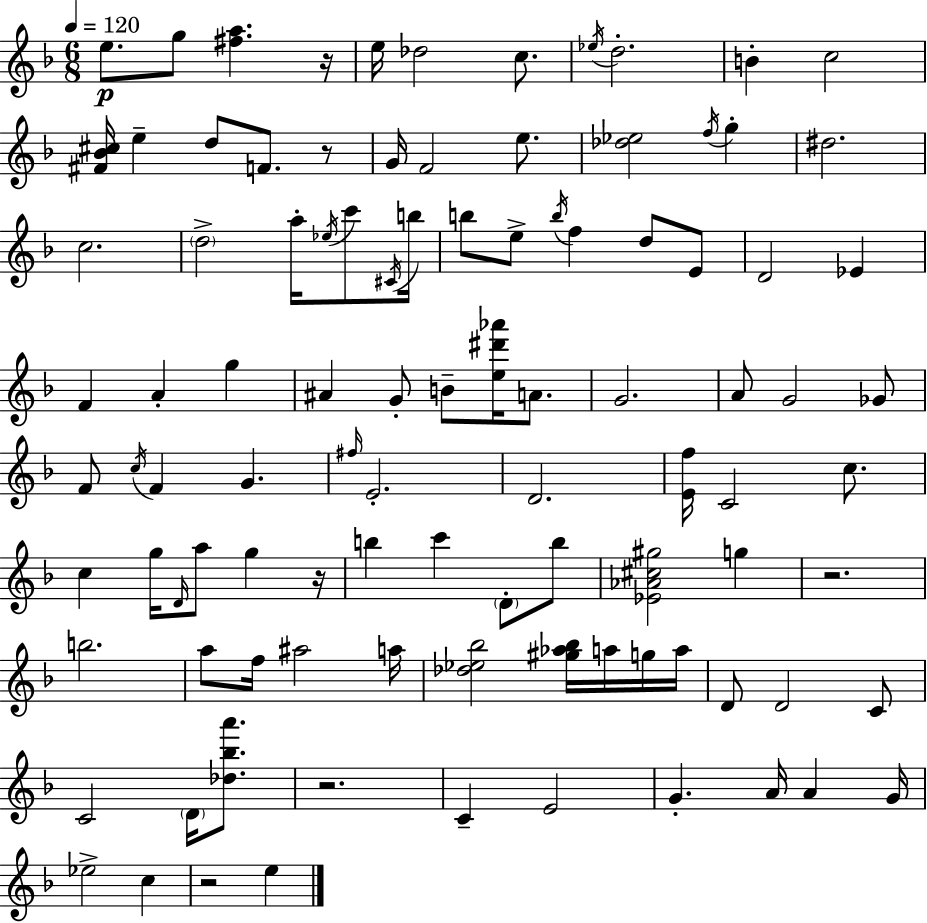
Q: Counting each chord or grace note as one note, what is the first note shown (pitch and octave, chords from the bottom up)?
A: E5